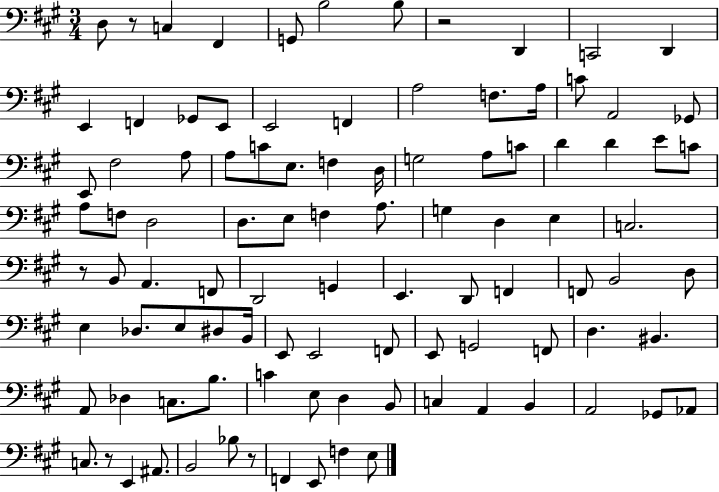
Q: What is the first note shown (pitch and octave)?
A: D3